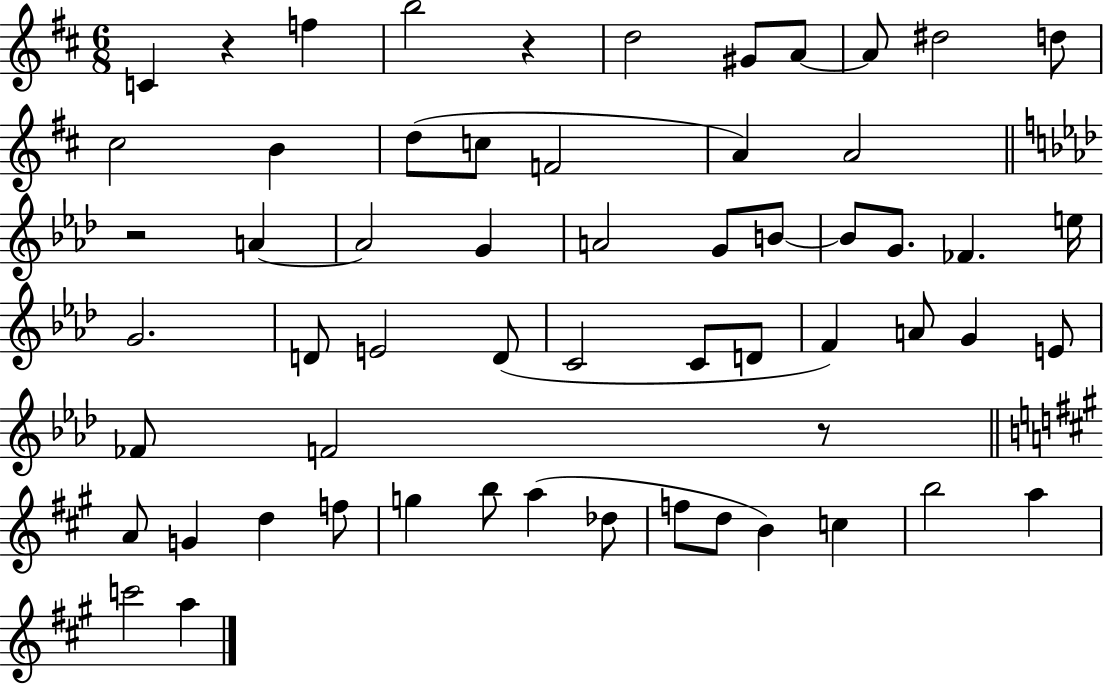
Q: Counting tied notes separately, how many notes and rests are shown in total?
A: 59